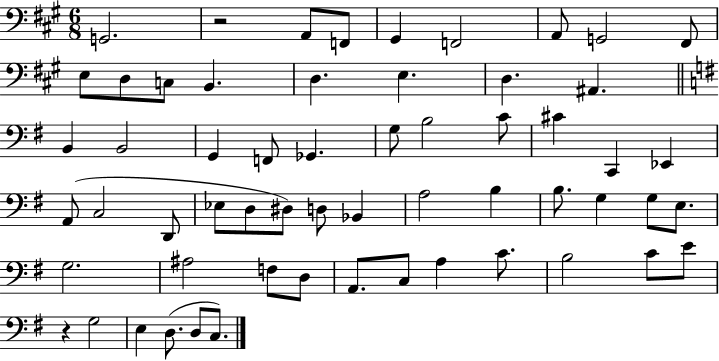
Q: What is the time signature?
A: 6/8